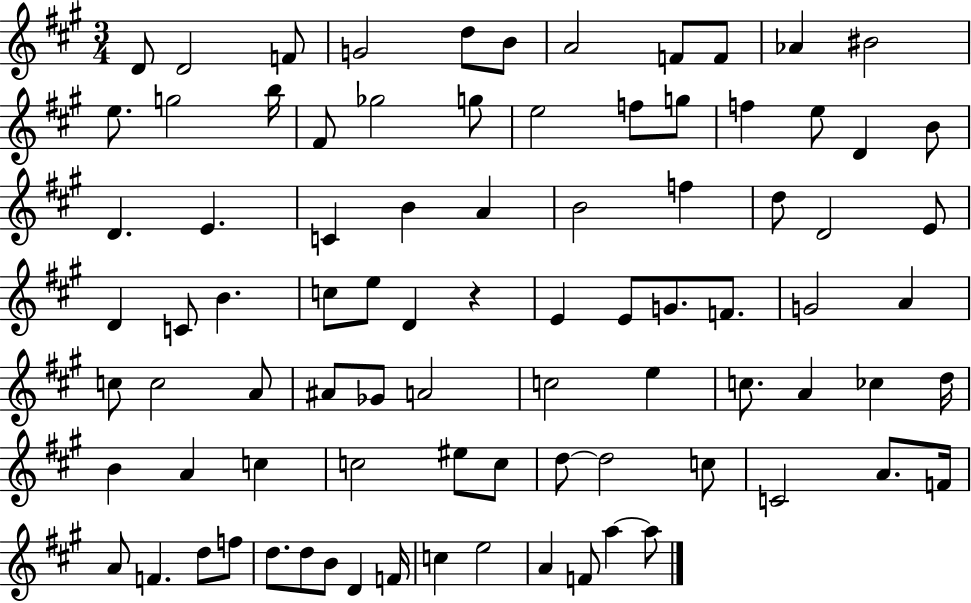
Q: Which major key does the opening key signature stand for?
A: A major